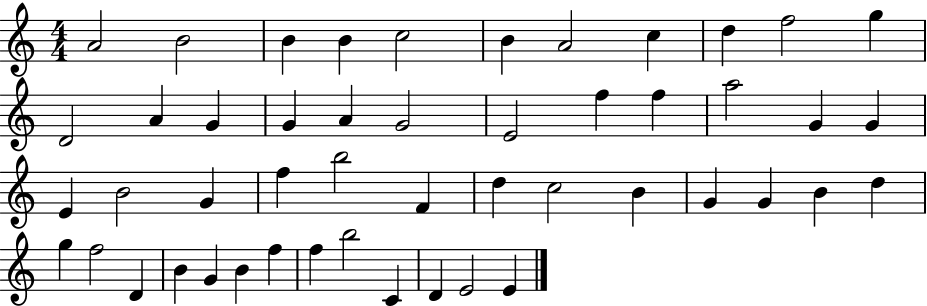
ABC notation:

X:1
T:
M:4/4
L:1/8
K:C
A4 B4 | B2 B2 c4 | B2 A4 c2 | d2 f4 g2 |
D4 A2 G2 | G2 A2 G4 | E4 f2 f2 | a4 G2 G2 |
E2 B4 G2 | f2 b4 F2 | d2 c4 B2 | G2 G2 B2 d2 |
g2 f4 D2 | B2 G2 B2 f2 | f2 b4 C2 | D2 E4 E2 |]